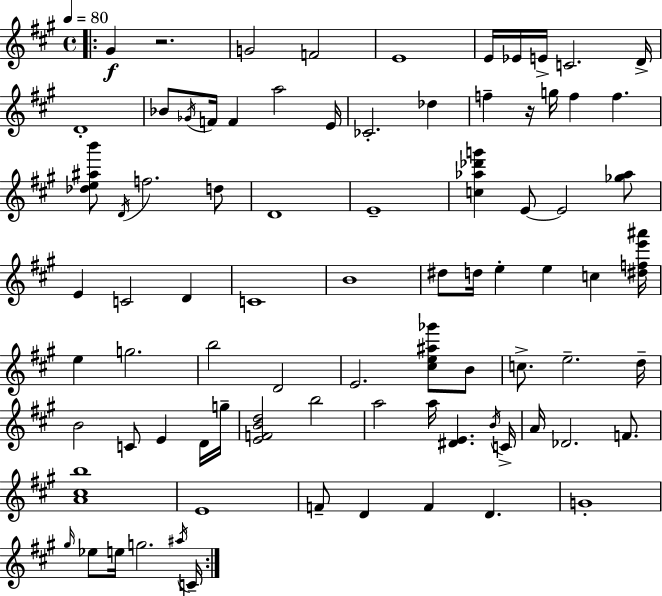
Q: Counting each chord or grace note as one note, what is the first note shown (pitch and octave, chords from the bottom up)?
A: G#4